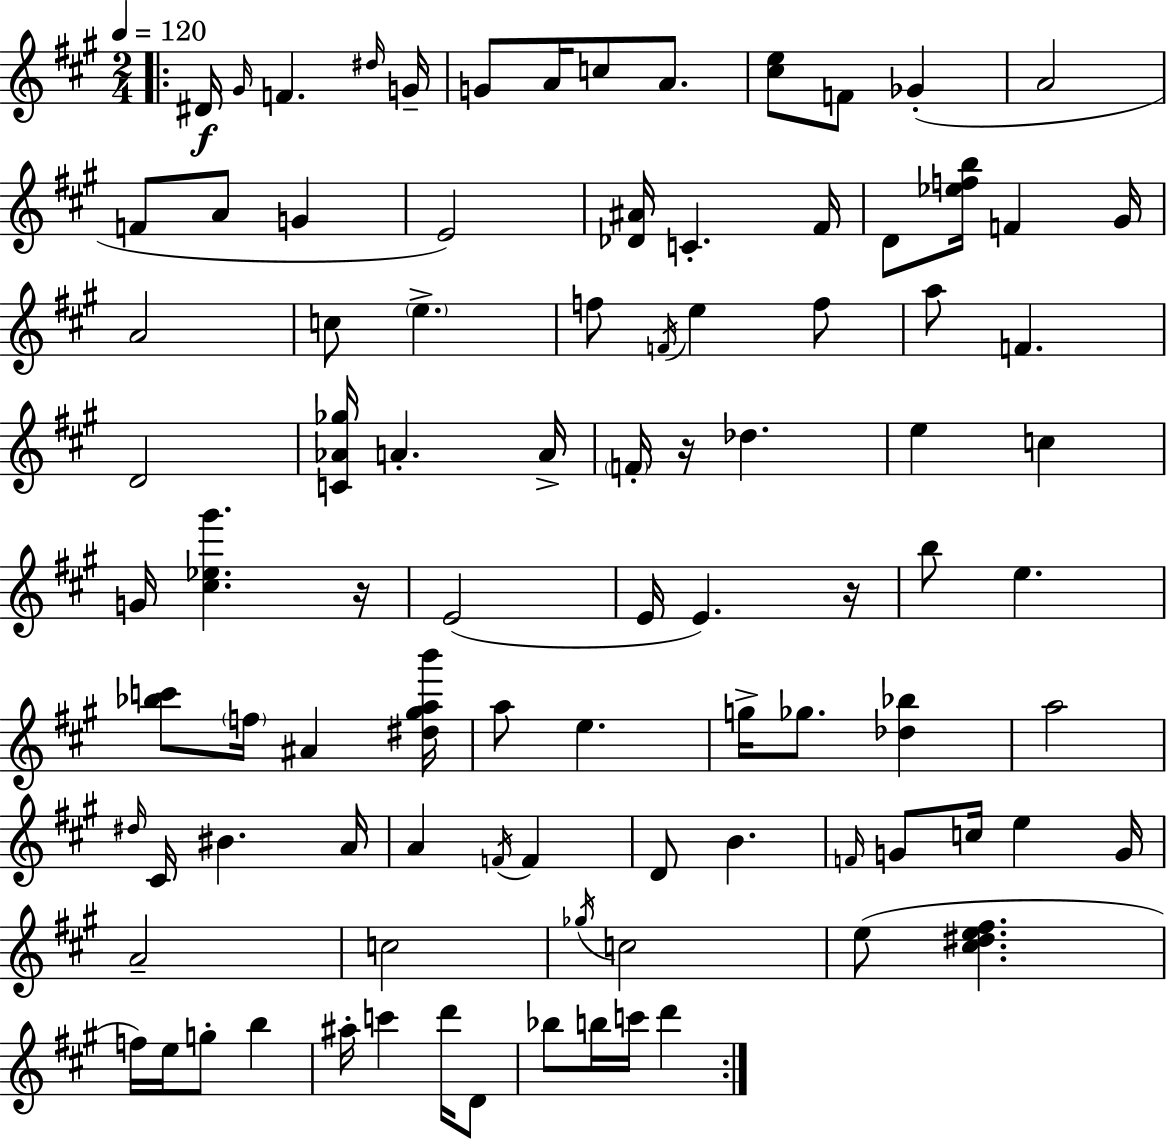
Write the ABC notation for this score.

X:1
T:
M:2/4
L:1/8
Q:1/4=120
K:A
|: !f!^D/2 {G/2} =F3 {^d/2} !tenuto!=G/2 | =G A/2 =c A3/2 | [ce] =F (._G2 | A4 |
=F A =G2 | E4) | [_D^A]/2 .=C3 F/2 | D [_e=fb]/2 =F2 G/2 |
A4 | =c !accent!e3 | =f {/=F/2} e2 =f | a =F3 |
D4 | [=C_A_g]/2 .=A3 !accent!=A/2 | .=F/2 z/2 _d3 | e2 =c2 |
=G/2 [c_e^g']3 z/2 | (E4 | E/2 E3) z/2 | b e3 |
[_b=c'] =f/2 ^A2 [^dg=a=b']/2 | a e3 | !accent!=g/2 _g3/2 [_d_b]2 | a4 |
{^d/2} C/2 ^B3 A/2 | A2 {/=F/2} =F2 | D B3 | {=F/2} =G =c/2 e2 =G/2 |
!tenuto!A4 | =c4 | {/_g/2} =c4 | (e [c^def]3 |
=f/2) e/2 .=g b2 | .^a/2 =c'2 d'/2 D | _b =b/2 =c'/2 d'2 :|